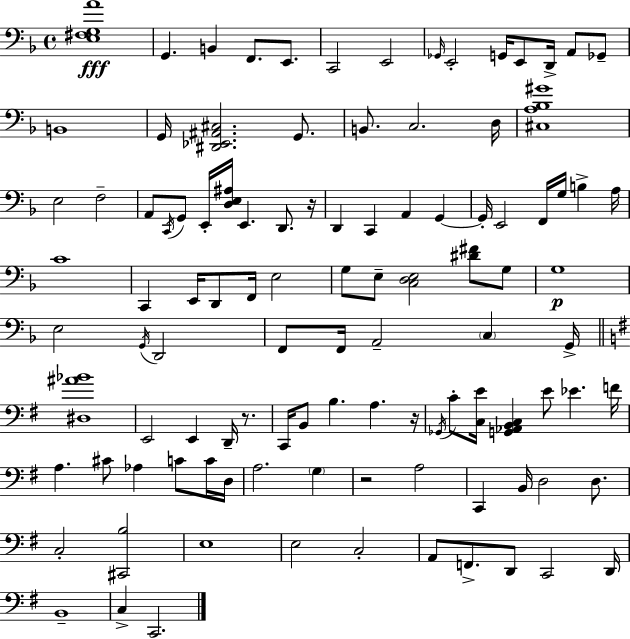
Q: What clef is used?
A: bass